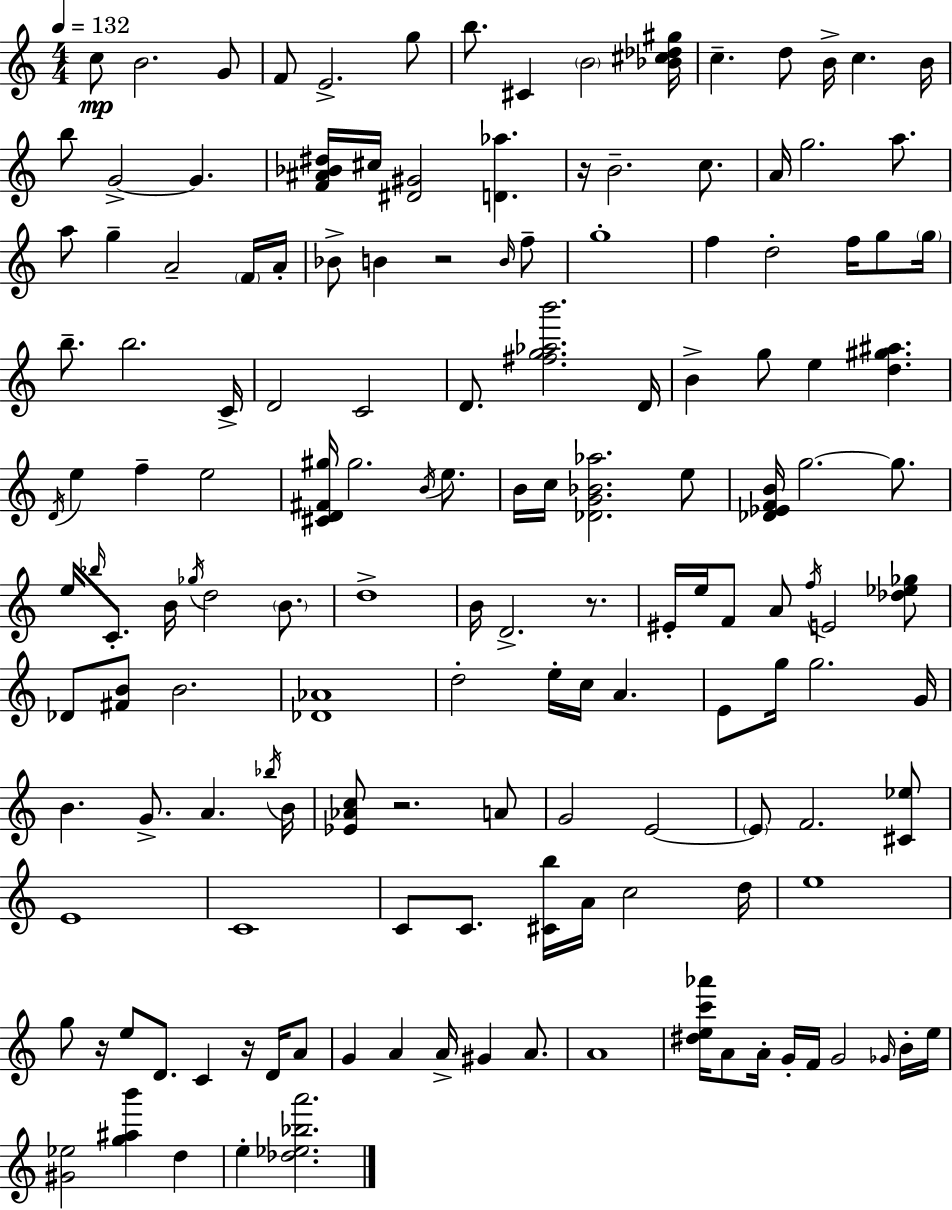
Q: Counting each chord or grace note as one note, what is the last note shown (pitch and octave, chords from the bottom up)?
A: [Db5,Eb5,Bb5,A6]